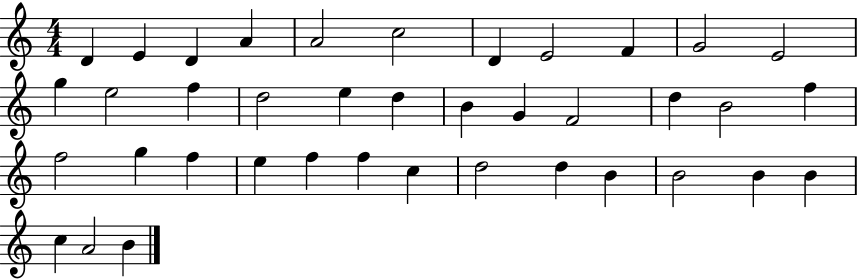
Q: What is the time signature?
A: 4/4